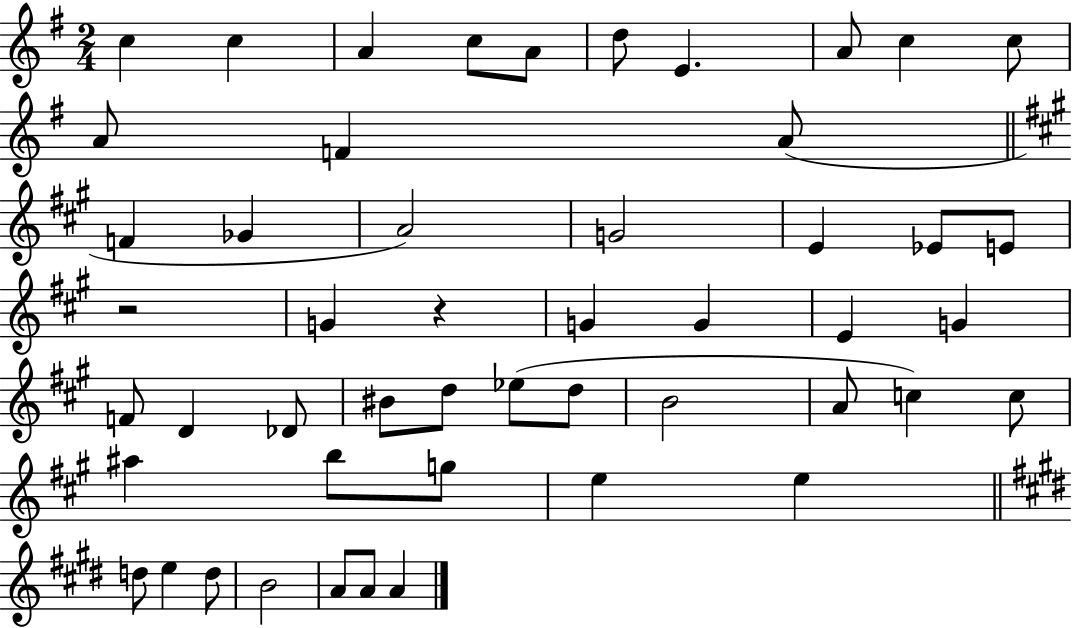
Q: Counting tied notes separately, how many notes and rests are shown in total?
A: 50